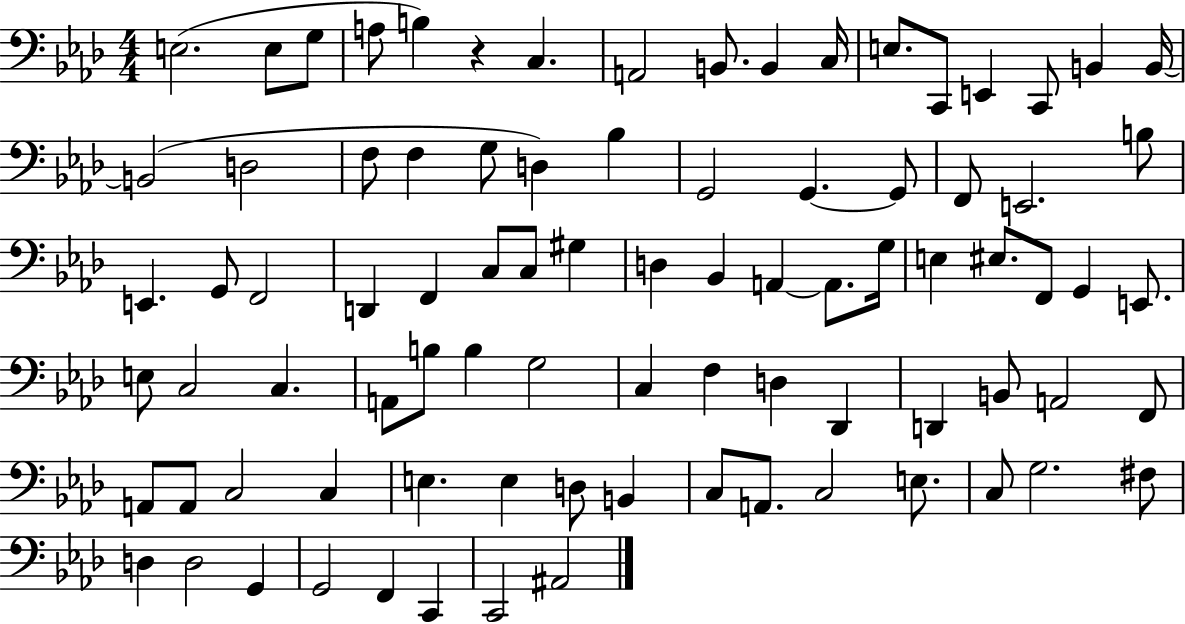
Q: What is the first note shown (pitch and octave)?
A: E3